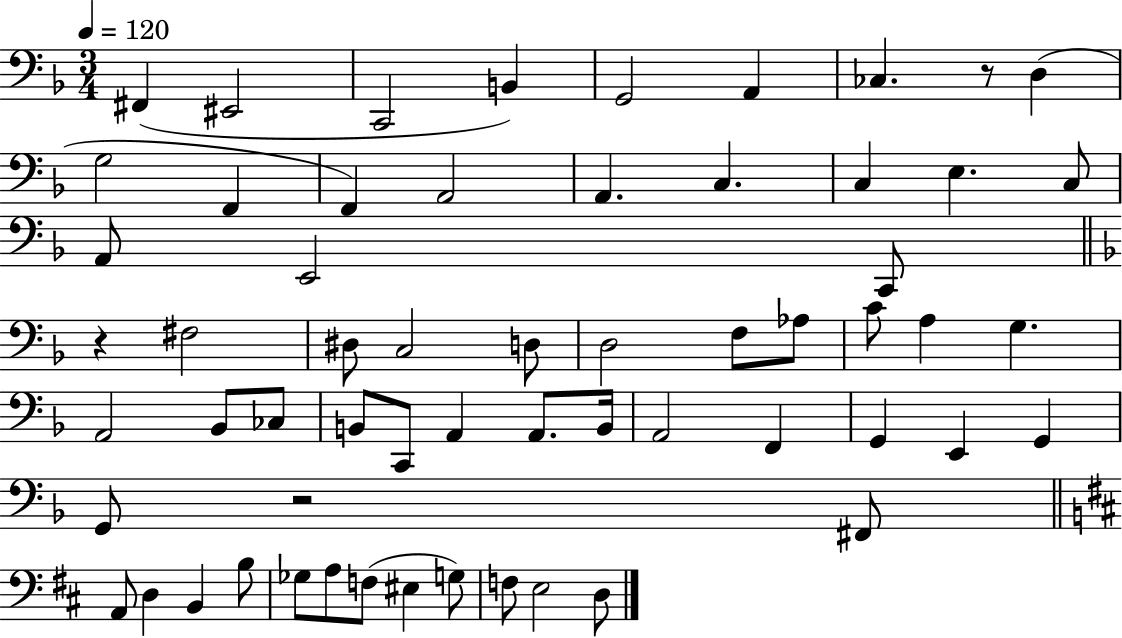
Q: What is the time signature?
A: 3/4